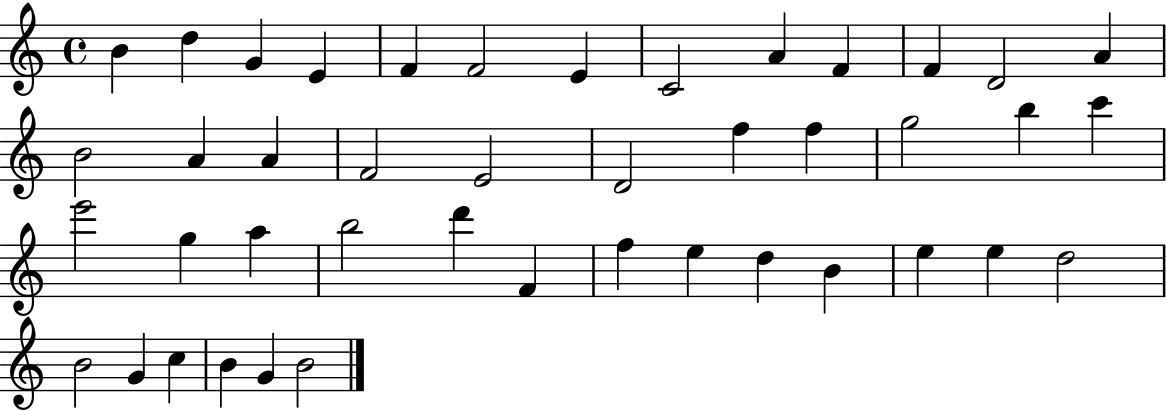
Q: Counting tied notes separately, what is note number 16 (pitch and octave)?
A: A4